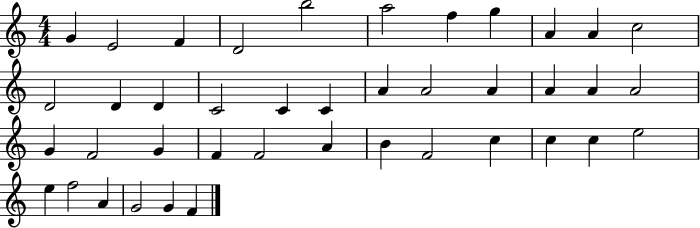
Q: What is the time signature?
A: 4/4